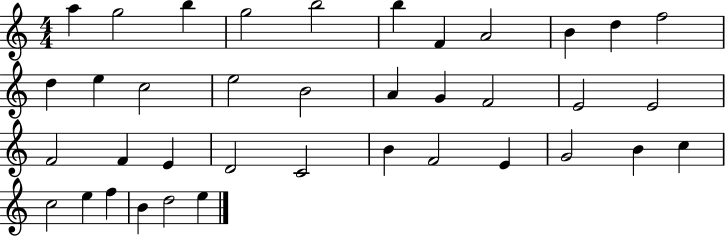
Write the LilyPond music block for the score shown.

{
  \clef treble
  \numericTimeSignature
  \time 4/4
  \key c \major
  a''4 g''2 b''4 | g''2 b''2 | b''4 f'4 a'2 | b'4 d''4 f''2 | \break d''4 e''4 c''2 | e''2 b'2 | a'4 g'4 f'2 | e'2 e'2 | \break f'2 f'4 e'4 | d'2 c'2 | b'4 f'2 e'4 | g'2 b'4 c''4 | \break c''2 e''4 f''4 | b'4 d''2 e''4 | \bar "|."
}